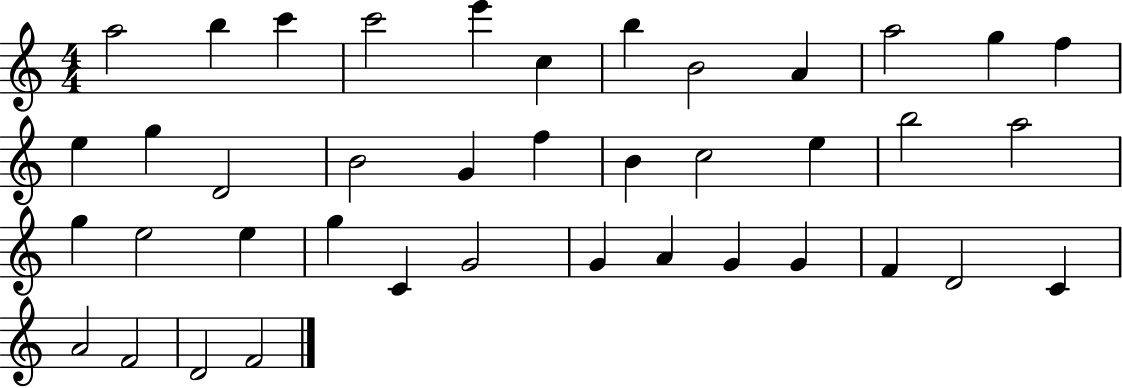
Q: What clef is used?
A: treble